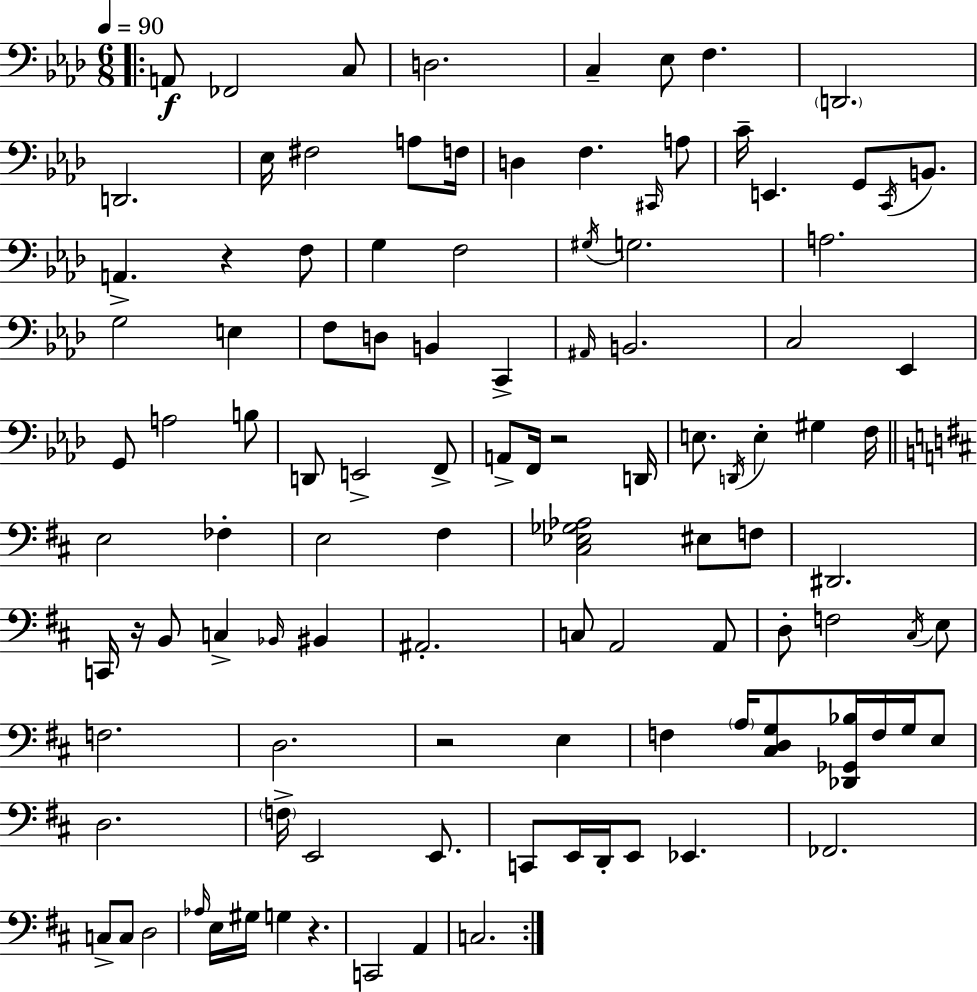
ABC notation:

X:1
T:
M:6/8
L:1/8
Q:1/4=90
K:Fm clef=bass
|: !f!=A,, _F,,4 C, | =D,6 | !tenuto!C,2 E, F,3 | =D,,6 |
=D,,6 | E,/2 ^F,4 =A, =F,/2 | =D,2 F,3 {^C,,/2} =A, | !tenuto!C/2 =E,,3 G,, {/C,,/2} =B,,3/2 |
!accent!=A,,3 z2 F, | G,2 F,4 | {/^G,/2} =G,6 | =A,6 |
G,4 =E,2 | F, =D, =B,,2 !accent!C,,2 | {^A,,/2} =B,,6 | C,4 E,,2 |
G,, =A,4 =B, | =D,, !accent!=E,,4 !accent!F,, | !accent!=A,, F,,/2 z4 =D,,/2 | =E,3/2 {/=D,,/2} .=E,2 ^G,2 F,/2 ||
K:D clef=bass
E,4 ._F,2 | E,4 F,2 | [C,_E,_G,_A,]4 ^E, =F, | ^D,,6 |
=C,,/2 z/2 B,, !accent!=C,2 {_B,,/2} ^B,,2 | .^A,,6 | =C, A,,4 A,, | .D, =F,4 {/C,/2} E, |
=F,6 | D,6 | z4 E,2 | =F,2 A,/2 [C,D,G,] [_D,,_G,,_B,]/2 =F,/2 =G,/2 E, |
D,6 | !accent!=F,/2 E,,4 E,,3/2 | =C,, E,,/2 .D,,/2 E,, _E,,3 | _F,,6 |
!accent!=C, =C, D,4 | {_A,/2} E,/2 ^G,/2 =G,2 z3 | =C,,4 A,,2 | =C,6 :|